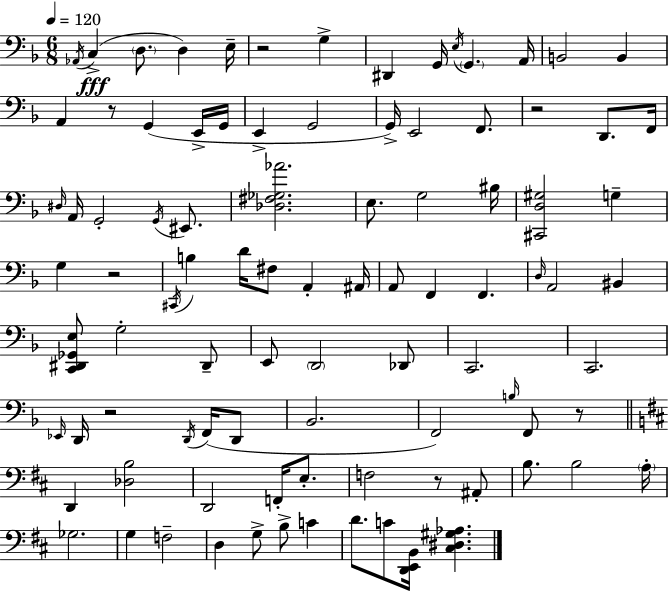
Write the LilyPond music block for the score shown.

{
  \clef bass
  \numericTimeSignature
  \time 6/8
  \key d \minor
  \tempo 4 = 120
  \acciaccatura { aes,16 }(\fff c4-> \parenthesize d8. d4) e16-- | r2 g4-> | dis,4 g,16 \acciaccatura { e16 } \parenthesize g,4. a,16 | b,2 b,4 | \break a,4 r8 g,4( e,16-> g,16 | e,4-> g,2 | g,16->) e,2 f,8. | r2 d,8. f,16 | \break \grace { dis16 } a,16 g,2-. \acciaccatura { g,16 } eis,8. | <des fis ges aes'>2. | e8. g2 bis16 | <cis, d gis>2 g4-- | \break g4 r2 | \acciaccatura { cis,16 } b4 d'16 fis8 a,4-. ais,16 | a,8 f,4 f,4. | \grace { d16 } a,2 bis,4 | \break <c, dis, ges, e>8 g2-. dis,8-- | e,8 \parenthesize d,2 des,8 | c,2. | c,2. | \break \grace { ees,16 } d,16 r2 \acciaccatura { d,16 } f,16( d,8 | bes,2. | f,2) \grace { b16 } f,8 r8 | \bar "||" \break \key b \minor d,4 <des b>2 | d,2 f,16-. e8.-. | f2 r8 ais,8-. | b8. b2 \parenthesize a16-. | \break ges2. | g4 f2-- | d4 g8-> b8-> c'4 | d'8. c'8 <d, e, b,>16 <cis dis gis aes>4. | \break \bar "|."
}